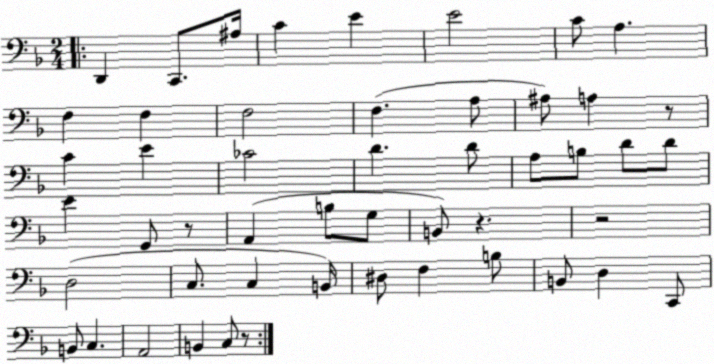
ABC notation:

X:1
T:
M:2/4
L:1/8
K:F clef=bass
|: D,,2 C,,3/2 ^A,/2 | C2 E2 | E4 | C A,3 |
F,2 F,2 | F,4 | (F,3 A, | ^A,) =A,2 z |
C2 E2 | _C4 | D3 D | A, =B, D D |
E2 G,, z | (A,,2 =B, G, | =B,,) z3 | z4 |
(D,4 | C,3/2 C,2 =B,,/2) | ^D, F,2 =B, | =B,, D,2 C,, |
=B,, C,3 | A,,4 | =B,,2 C, z :|